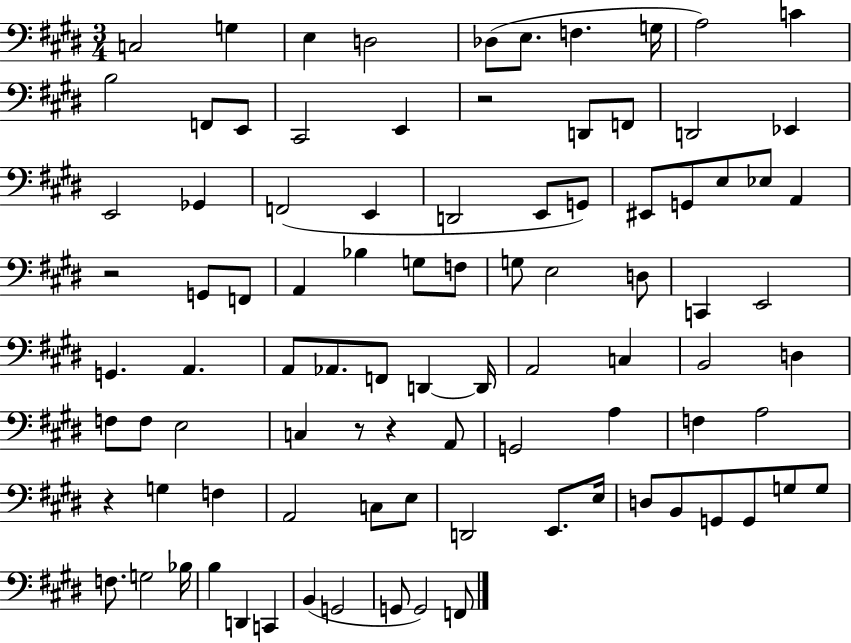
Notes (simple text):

C3/h G3/q E3/q D3/h Db3/e E3/e. F3/q. G3/s A3/h C4/q B3/h F2/e E2/e C#2/h E2/q R/h D2/e F2/e D2/h Eb2/q E2/h Gb2/q F2/h E2/q D2/h E2/e G2/e E#2/e G2/e E3/e Eb3/e A2/q R/h G2/e F2/e A2/q Bb3/q G3/e F3/e G3/e E3/h D3/e C2/q E2/h G2/q. A2/q. A2/e Ab2/e. F2/e D2/q D2/s A2/h C3/q B2/h D3/q F3/e F3/e E3/h C3/q R/e R/q A2/e G2/h A3/q F3/q A3/h R/q G3/q F3/q A2/h C3/e E3/e D2/h E2/e. E3/s D3/e B2/e G2/e G2/e G3/e G3/e F3/e. G3/h Bb3/s B3/q D2/q C2/q B2/q G2/h G2/e G2/h F2/e